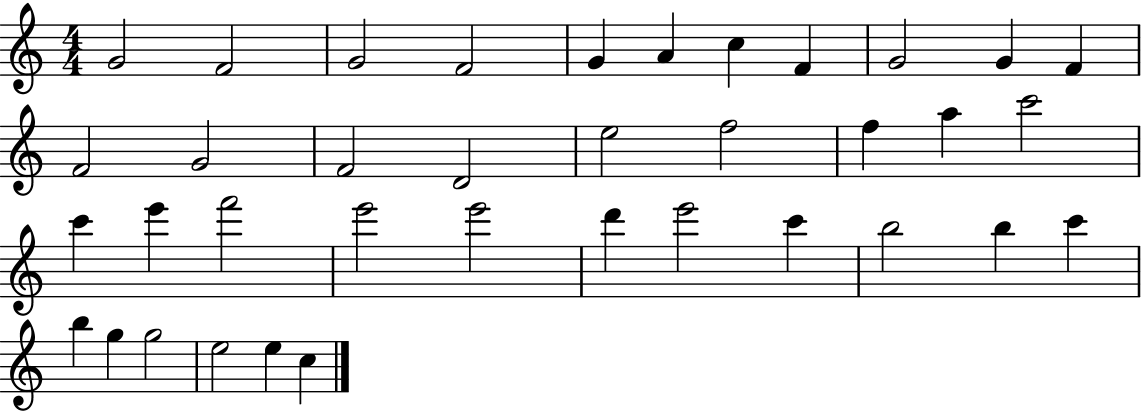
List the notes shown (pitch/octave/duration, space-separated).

G4/h F4/h G4/h F4/h G4/q A4/q C5/q F4/q G4/h G4/q F4/q F4/h G4/h F4/h D4/h E5/h F5/h F5/q A5/q C6/h C6/q E6/q F6/h E6/h E6/h D6/q E6/h C6/q B5/h B5/q C6/q B5/q G5/q G5/h E5/h E5/q C5/q